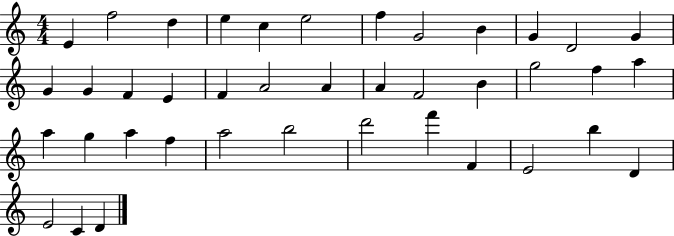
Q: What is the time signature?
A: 4/4